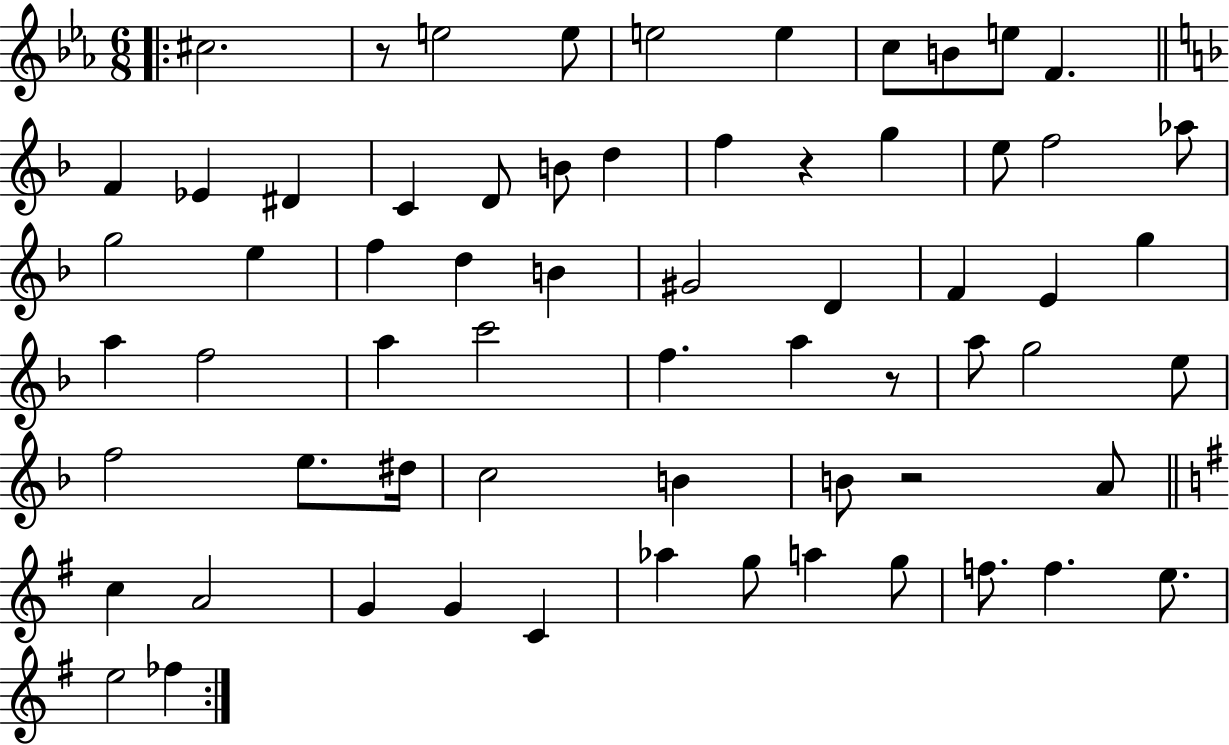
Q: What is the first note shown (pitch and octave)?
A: C#5